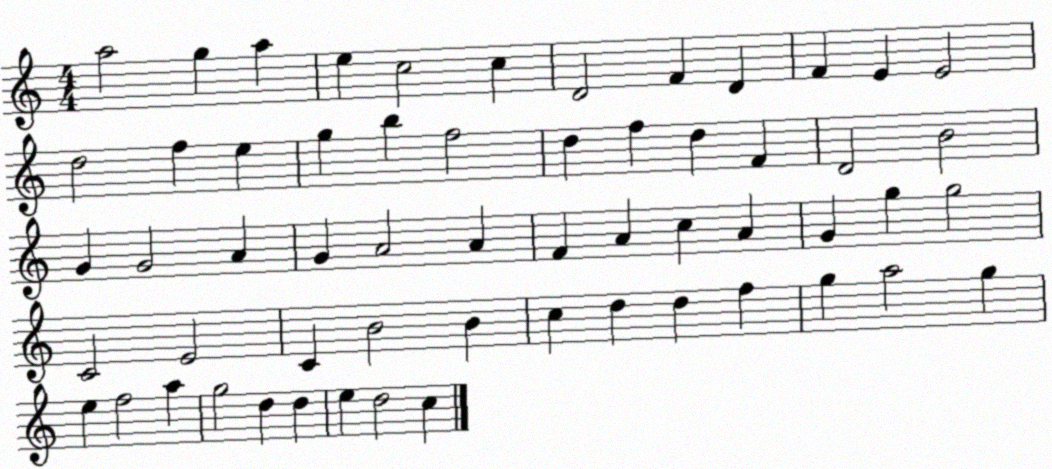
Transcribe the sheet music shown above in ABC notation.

X:1
T:
M:4/4
L:1/8
K:C
a4 g2 a2 | e2 c4 c2 | D4 F2 D2 | F2 E2 E4 |
d4 f2 e2 | g2 b2 f4 | d2 f2 d2 F2 | D4 B4 |
G2 G4 A2 | G2 A4 A2 | F2 A2 c2 A2 | G2 g2 g4 |
C4 E4 | C2 B4 B2 | c2 d2 d2 f2 | g2 a4 g2 |
e2 f4 a2 | g4 d2 d2 | e2 d4 c2 |]